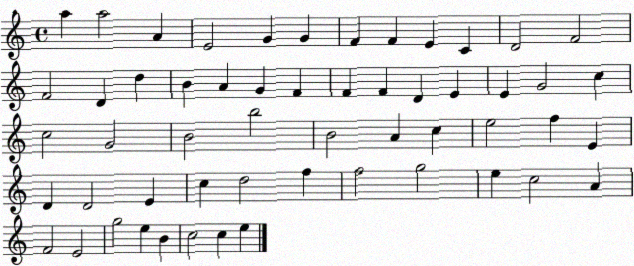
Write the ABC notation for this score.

X:1
T:
M:C
L:1/8
K:C
a2 a4 A2 | E4 G2 G2 | F2 F2 E2 C2 | D4 F4 |
F4 D2 d2 | B2 A2 G2 F2 | F2 F2 D2 E2 | E2 G4 c2 |
c4 G4 | B4 b4 | B4 A2 c2 | e4 f2 E2 |
D2 D4 E2 | c2 d4 f2 | f4 g4 | e2 c4 A2 |
F4 E4 | g4 e2 B2 | c4 c2 e2 |]